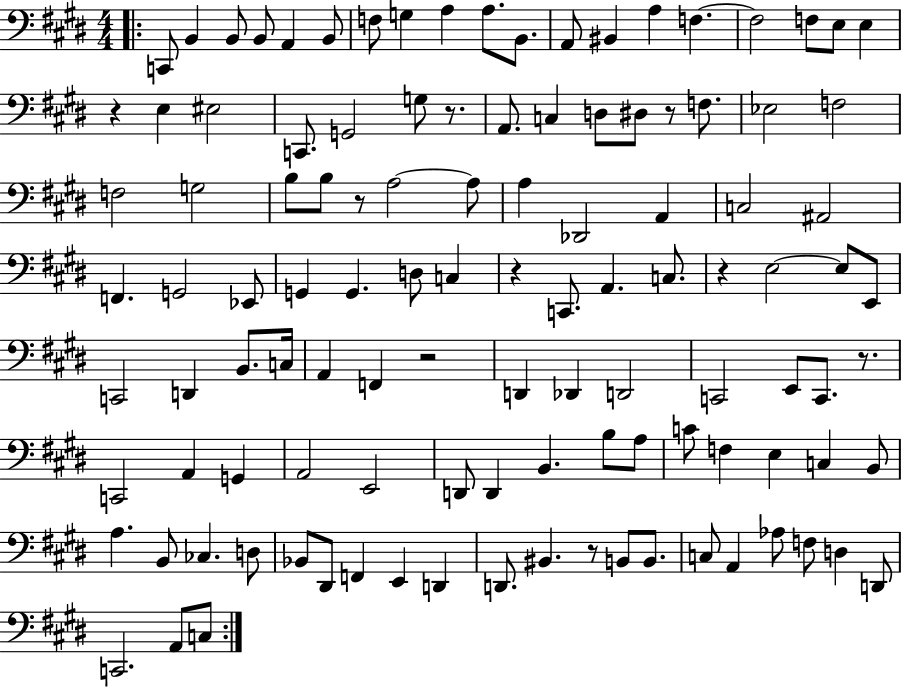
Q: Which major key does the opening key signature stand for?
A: E major